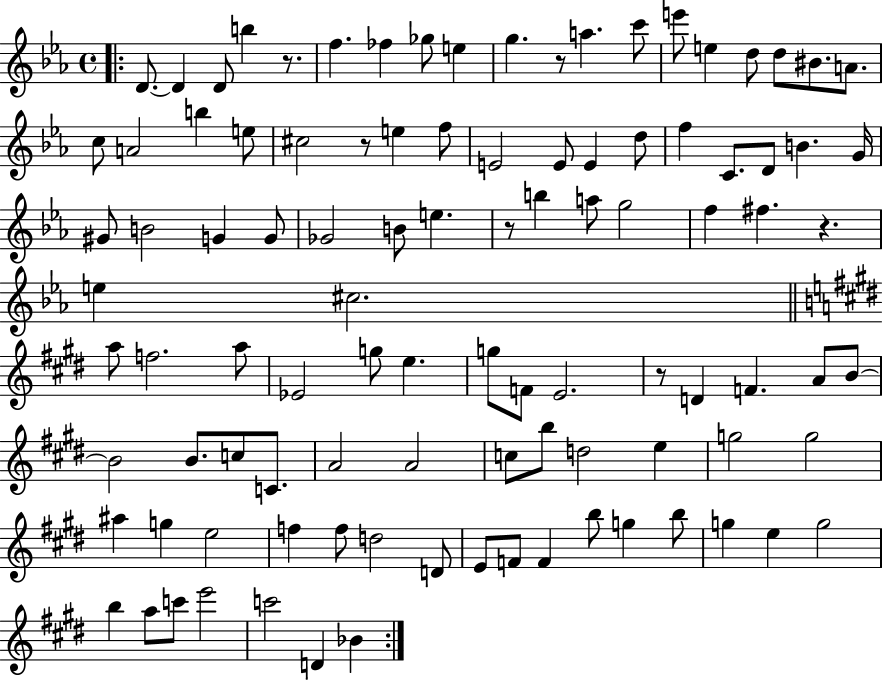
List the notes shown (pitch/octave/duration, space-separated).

D4/e. D4/q D4/e B5/q R/e. F5/q. Fb5/q Gb5/e E5/q G5/q. R/e A5/q. C6/e E6/e E5/q D5/e D5/e B#4/e. A4/e. C5/e A4/h B5/q E5/e C#5/h R/e E5/q F5/e E4/h E4/e E4/q D5/e F5/q C4/e. D4/e B4/q. G4/s G#4/e B4/h G4/q G4/e Gb4/h B4/e E5/q. R/e B5/q A5/e G5/h F5/q F#5/q. R/q. E5/q C#5/h. A5/e F5/h. A5/e Eb4/h G5/e E5/q. G5/e F4/e E4/h. R/e D4/q F4/q. A4/e B4/e B4/h B4/e. C5/e C4/e. A4/h A4/h C5/e B5/e D5/h E5/q G5/h G5/h A#5/q G5/q E5/h F5/q F5/e D5/h D4/e E4/e F4/e F4/q B5/e G5/q B5/e G5/q E5/q G5/h B5/q A5/e C6/e E6/h C6/h D4/q Bb4/q